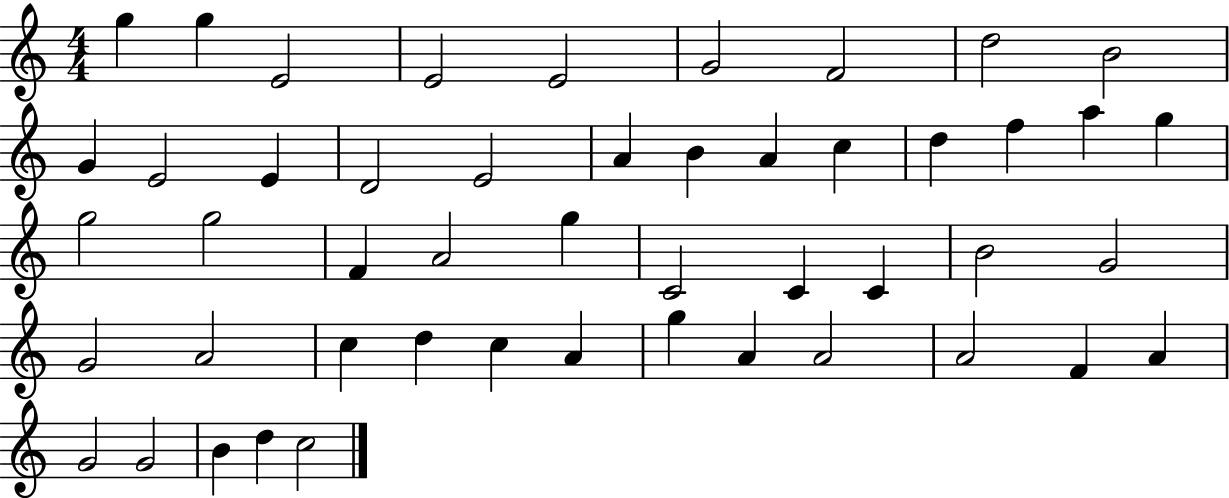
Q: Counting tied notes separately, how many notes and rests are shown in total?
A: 49